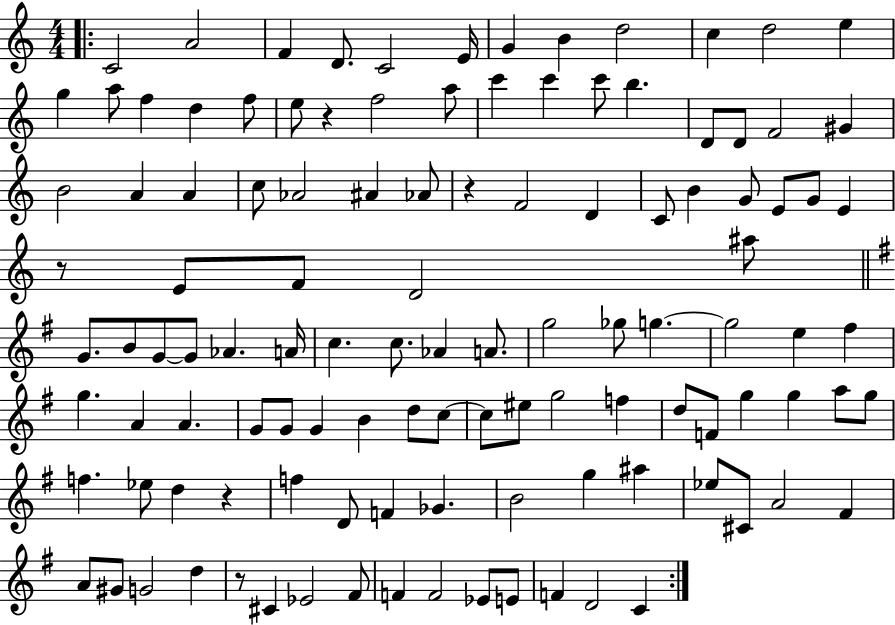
X:1
T:
M:4/4
L:1/8
K:C
|: C4 A4 | F2 D3/2 C4 E/2 | G2 B2 d4 | c2 d4 e2 |
g2 a f2 d2 f | e z2 f4 a | c'2 c'2 c' b3 | D D F4 ^G2 |
B4 A2 A2 | c _A4 ^A2 _A | z2 F4 D2 | C B2 G E G E2 |
z E F D4 ^a ||
K:G
G3/2 B G- G _A3 =A/2 | c3 c3/2 _A2 =A3/2 | g4 _g =g3- | g4 e2 f2 |
g3 A2 A3 | G G G2 B2 d c- | c ^e g4 =f2 | d =F g2 g2 a g |
=f3 _e d2 z2 | =f2 D =F2 _G3 | B4 g2 ^a2 | _e ^C A4 F2 |
A ^G =G4 d2 | z ^C2 _E4 F | =F2 =F4 _E =E | =F2 D4 C2 :|